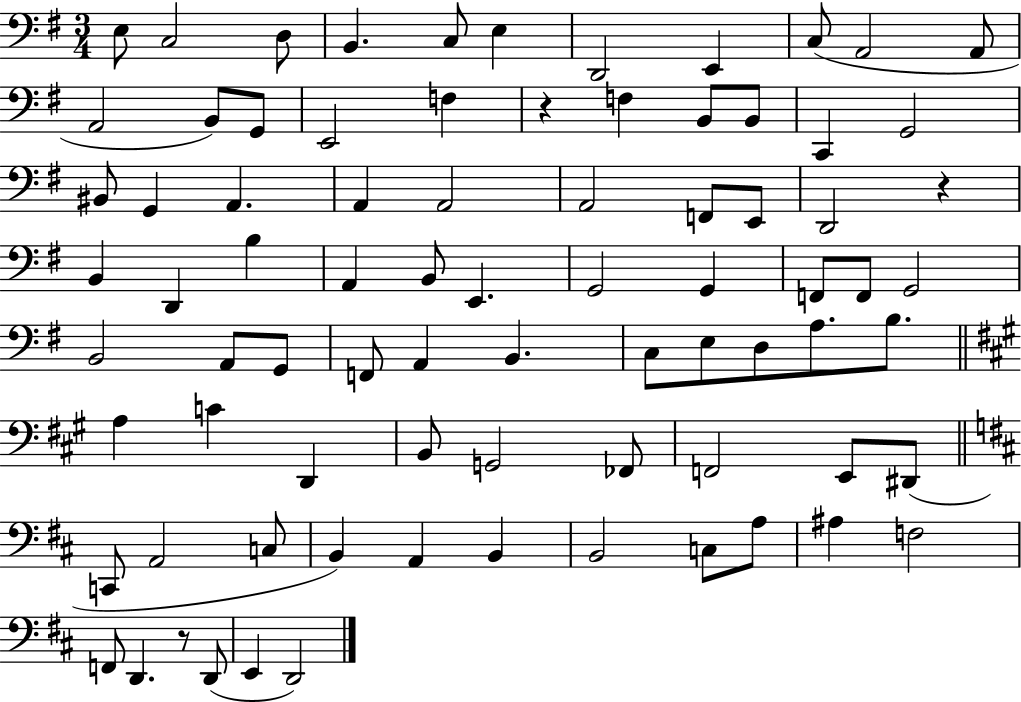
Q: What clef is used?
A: bass